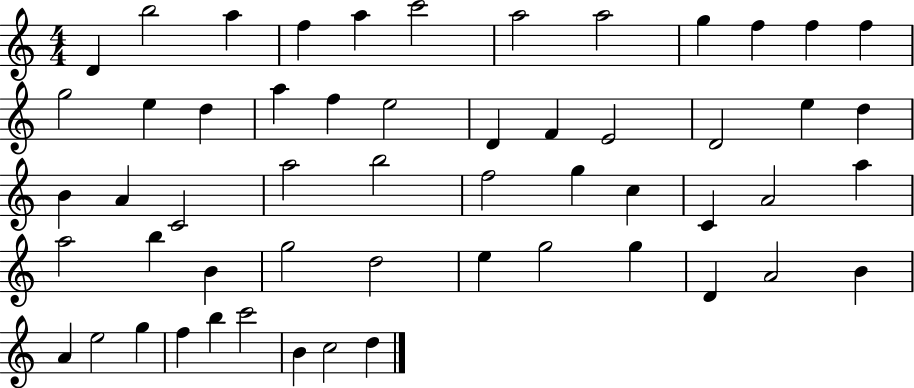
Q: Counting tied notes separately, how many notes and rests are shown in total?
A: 55